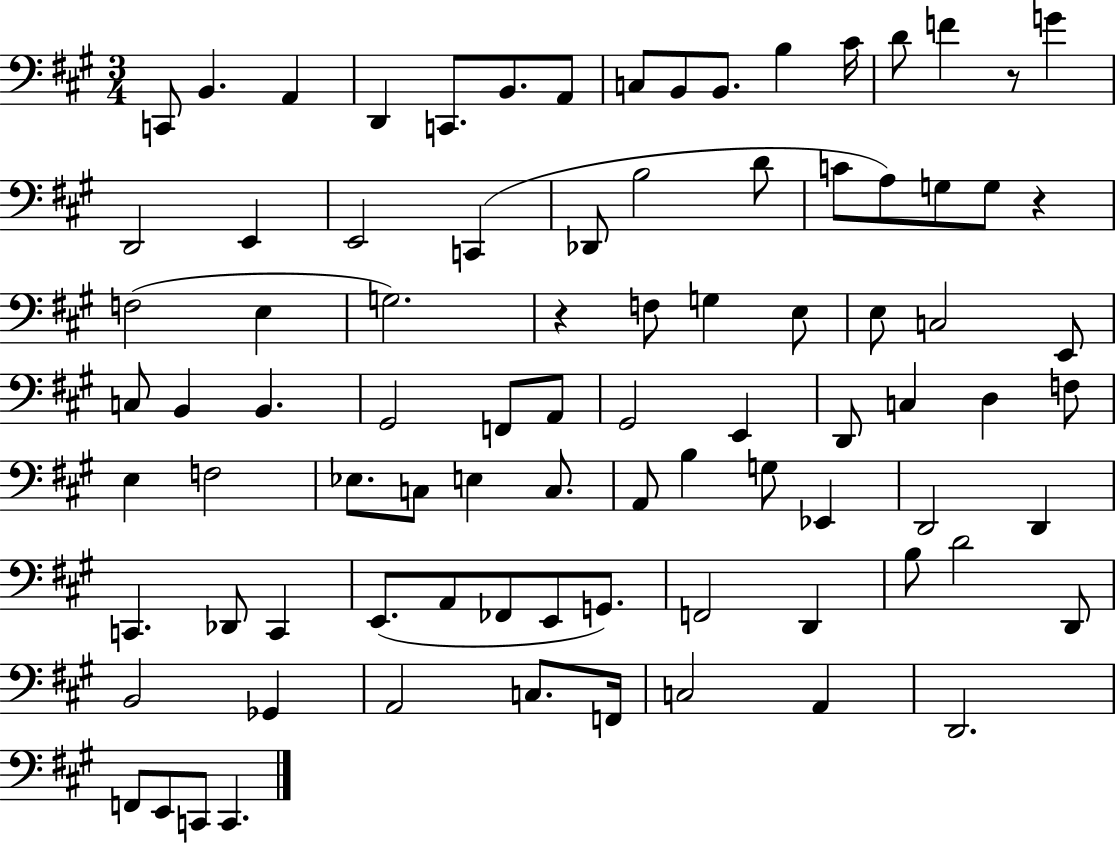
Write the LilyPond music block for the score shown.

{
  \clef bass
  \numericTimeSignature
  \time 3/4
  \key a \major
  c,8 b,4. a,4 | d,4 c,8. b,8. a,8 | c8 b,8 b,8. b4 cis'16 | d'8 f'4 r8 g'4 | \break d,2 e,4 | e,2 c,4( | des,8 b2 d'8 | c'8 a8) g8 g8 r4 | \break f2( e4 | g2.) | r4 f8 g4 e8 | e8 c2 e,8 | \break c8 b,4 b,4. | gis,2 f,8 a,8 | gis,2 e,4 | d,8 c4 d4 f8 | \break e4 f2 | ees8. c8 e4 c8. | a,8 b4 g8 ees,4 | d,2 d,4 | \break c,4. des,8 c,4 | e,8.( a,8 fes,8 e,8 g,8.) | f,2 d,4 | b8 d'2 d,8 | \break b,2 ges,4 | a,2 c8. f,16 | c2 a,4 | d,2. | \break f,8 e,8 c,8 c,4. | \bar "|."
}